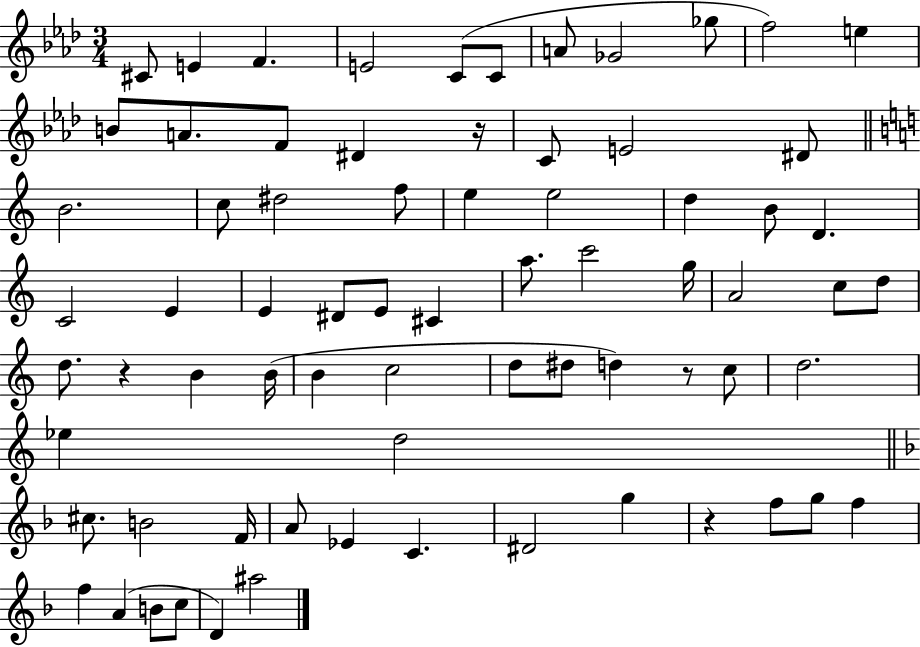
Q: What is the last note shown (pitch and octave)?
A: A#5